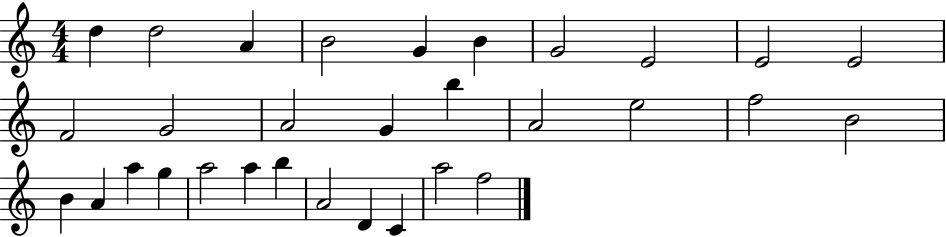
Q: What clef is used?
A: treble